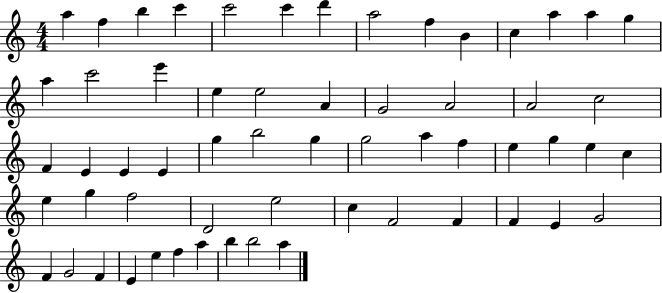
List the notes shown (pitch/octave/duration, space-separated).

A5/q F5/q B5/q C6/q C6/h C6/q D6/q A5/h F5/q B4/q C5/q A5/q A5/q G5/q A5/q C6/h E6/q E5/q E5/h A4/q G4/h A4/h A4/h C5/h F4/q E4/q E4/q E4/q G5/q B5/h G5/q G5/h A5/q F5/q E5/q G5/q E5/q C5/q E5/q G5/q F5/h D4/h E5/h C5/q F4/h F4/q F4/q E4/q G4/h F4/q G4/h F4/q E4/q E5/q F5/q A5/q B5/q B5/h A5/q